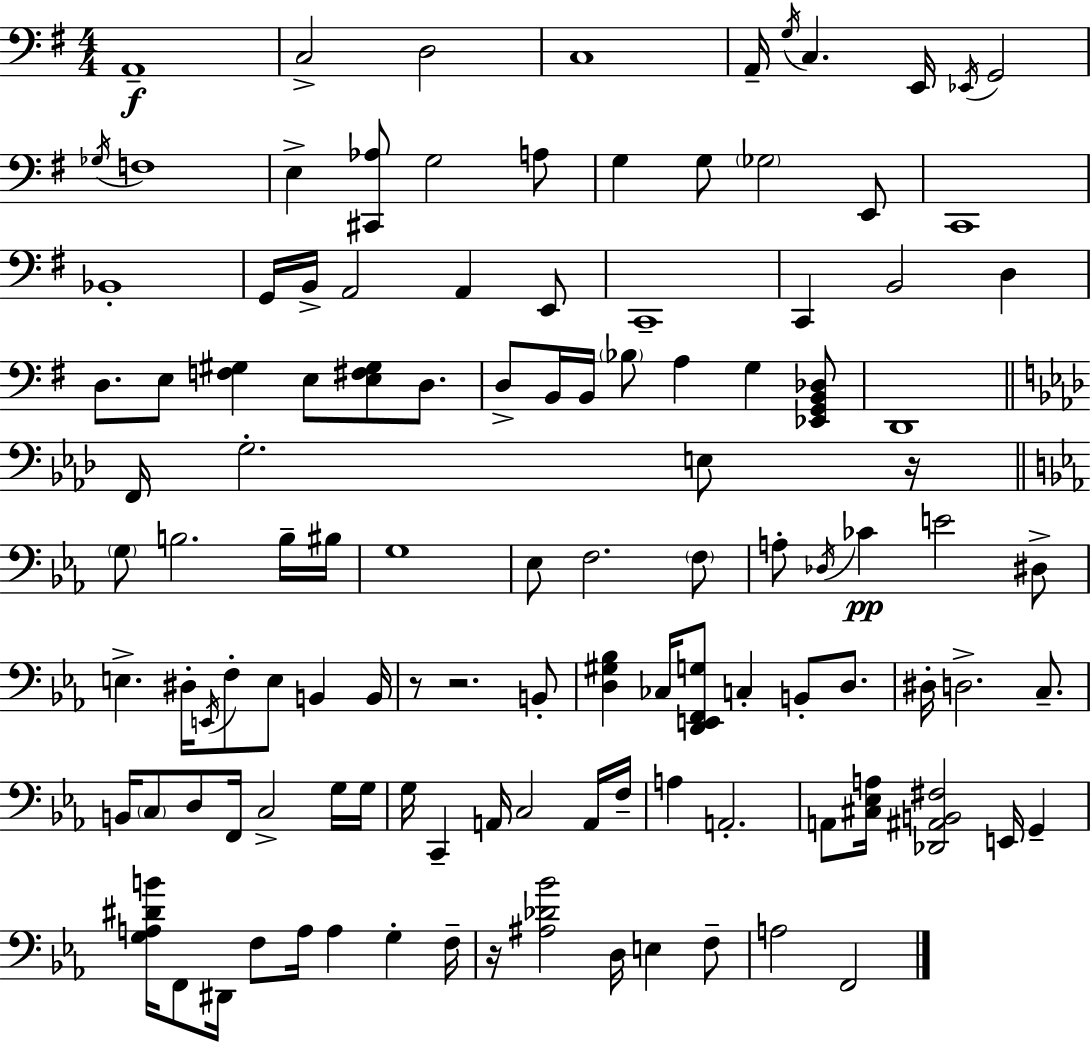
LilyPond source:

{
  \clef bass
  \numericTimeSignature
  \time 4/4
  \key g \major
  a,1--\f | c2-> d2 | c1 | a,16-- \acciaccatura { g16 } c4. e,16 \acciaccatura { ees,16 } g,2 | \break \acciaccatura { ges16 } f1 | e4-> <cis, aes>8 g2 a8 | g4 g8 \parenthesize ges2 e,8 | c,1 | \break bes,1-. | g,16 b,16-> a,2 a,4 e,8 | c,1-- | c,4 b,2 d4 | \break d8. e8 <f gis>4 e8 <e fis gis>8 d8. | d8-> b,16 b,16 \parenthesize bes8 a4 g4 <ees, g, b, des>8 | d,1 | \bar "||" \break \key f \minor f,16 g2.-. e8 r16 | \bar "||" \break \key ees \major \parenthesize g8 b2. b16-- bis16 | g1 | ees8 f2. \parenthesize f8 | a8-. \acciaccatura { des16 }\pp ces'4 e'2 dis8-> | \break e4.-> dis16-. \acciaccatura { e,16 } f8-. e8 b,4 b,16 | r8 r2. b,8-. | <d gis bes>4 ces16 <d, e, f, g>8 c4-. b,8-. d8. | dis16-. d2.-> c8.-- | \break b,16 \parenthesize c8 d8 f,16 c2-> g16 g16 | g16 c,4-- a,16 c2 a,16 f16-- | a4 a,2.-. | a,8 <cis ees a>16 <des, ais, b, fis>2 e,16 g,4-- | \break <g a dis' b'>16 f,8 dis,16 f8 a16 a4 g4-. f16-- | r16 <ais des' bes'>2 d16 e4 f8-- | a2 f,2 | \bar "|."
}